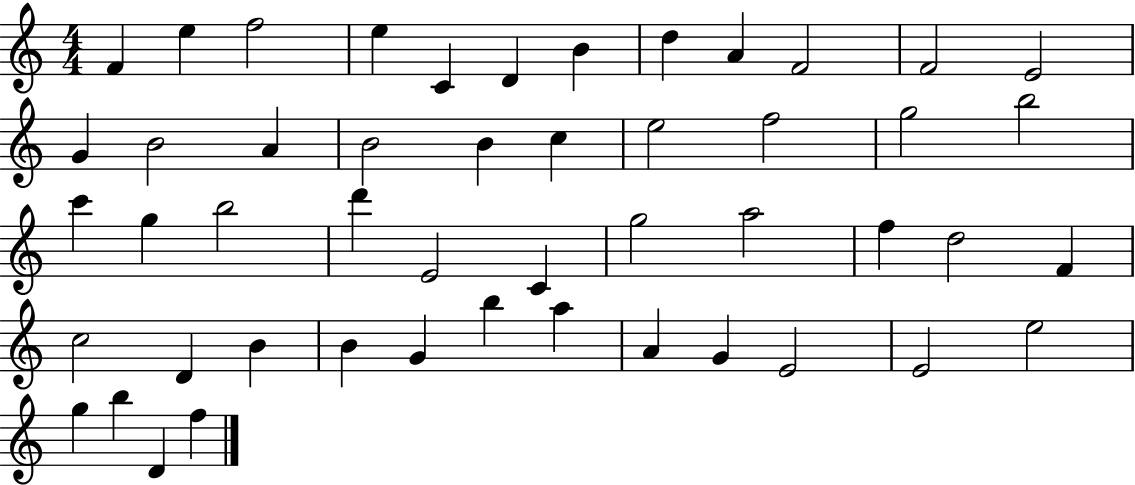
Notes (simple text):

F4/q E5/q F5/h E5/q C4/q D4/q B4/q D5/q A4/q F4/h F4/h E4/h G4/q B4/h A4/q B4/h B4/q C5/q E5/h F5/h G5/h B5/h C6/q G5/q B5/h D6/q E4/h C4/q G5/h A5/h F5/q D5/h F4/q C5/h D4/q B4/q B4/q G4/q B5/q A5/q A4/q G4/q E4/h E4/h E5/h G5/q B5/q D4/q F5/q